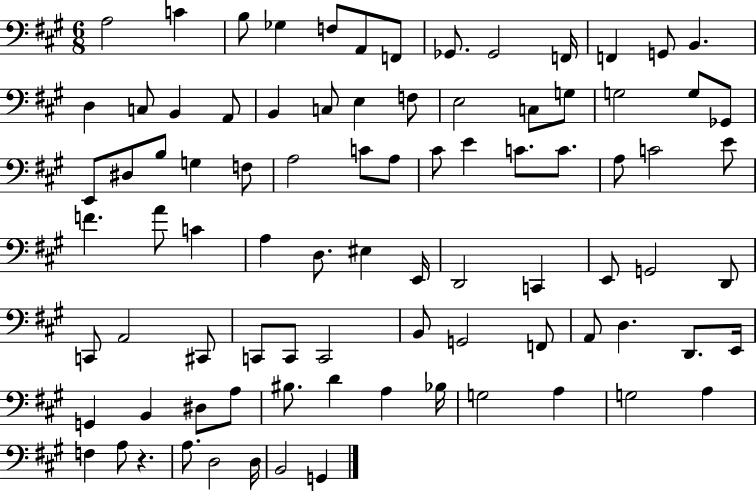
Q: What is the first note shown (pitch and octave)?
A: A3